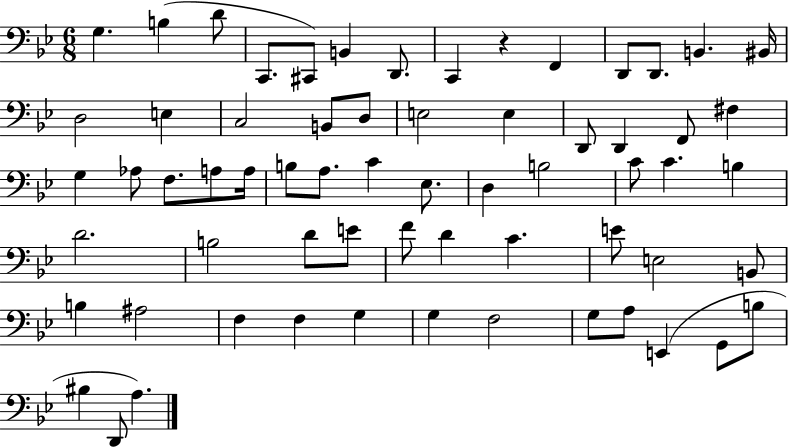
G3/q. B3/q D4/e C2/e. C#2/e B2/q D2/e. C2/q R/q F2/q D2/e D2/e. B2/q. B#2/s D3/h E3/q C3/h B2/e D3/e E3/h E3/q D2/e D2/q F2/e F#3/q G3/q Ab3/e F3/e. A3/e A3/s B3/e A3/e. C4/q Eb3/e. D3/q B3/h C4/e C4/q. B3/q D4/h. B3/h D4/e E4/e F4/e D4/q C4/q. E4/e E3/h B2/e B3/q A#3/h F3/q F3/q G3/q G3/q F3/h G3/e A3/e E2/q G2/e B3/e B#3/q D2/e A3/q.